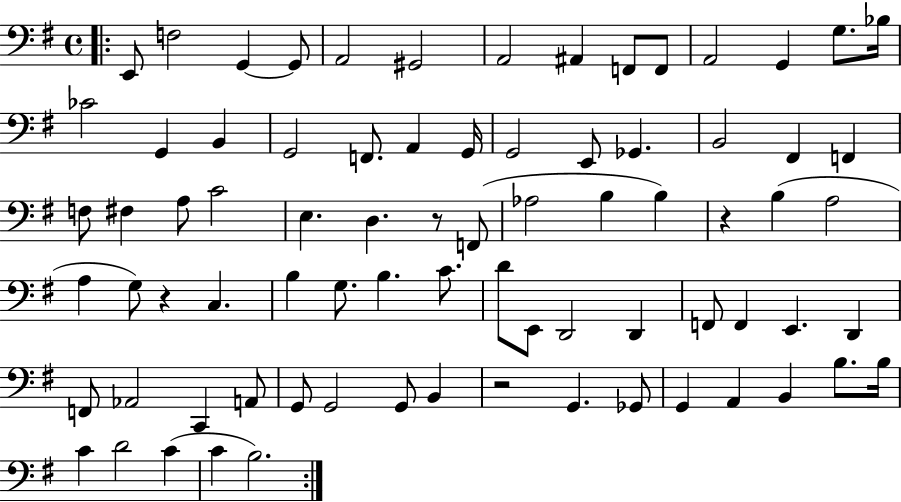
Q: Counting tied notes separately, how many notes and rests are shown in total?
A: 78